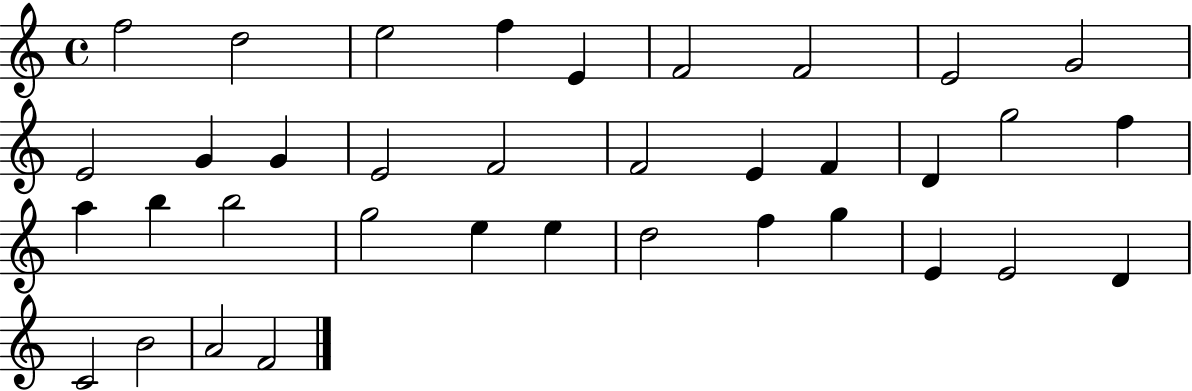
X:1
T:
M:C
L:1/8
K:C
f4 d4 | e4 f2 E2 | F4 F4 | E4 G4 |
E4 G2 G2 | E4 F4 | F4 E2 F2 | D2 g4 f2 |
a2 b2 b4 | g4 e2 e2 | d4 f2 g2 | E2 E4 D2 |
C4 B4 | A4 F4 |]